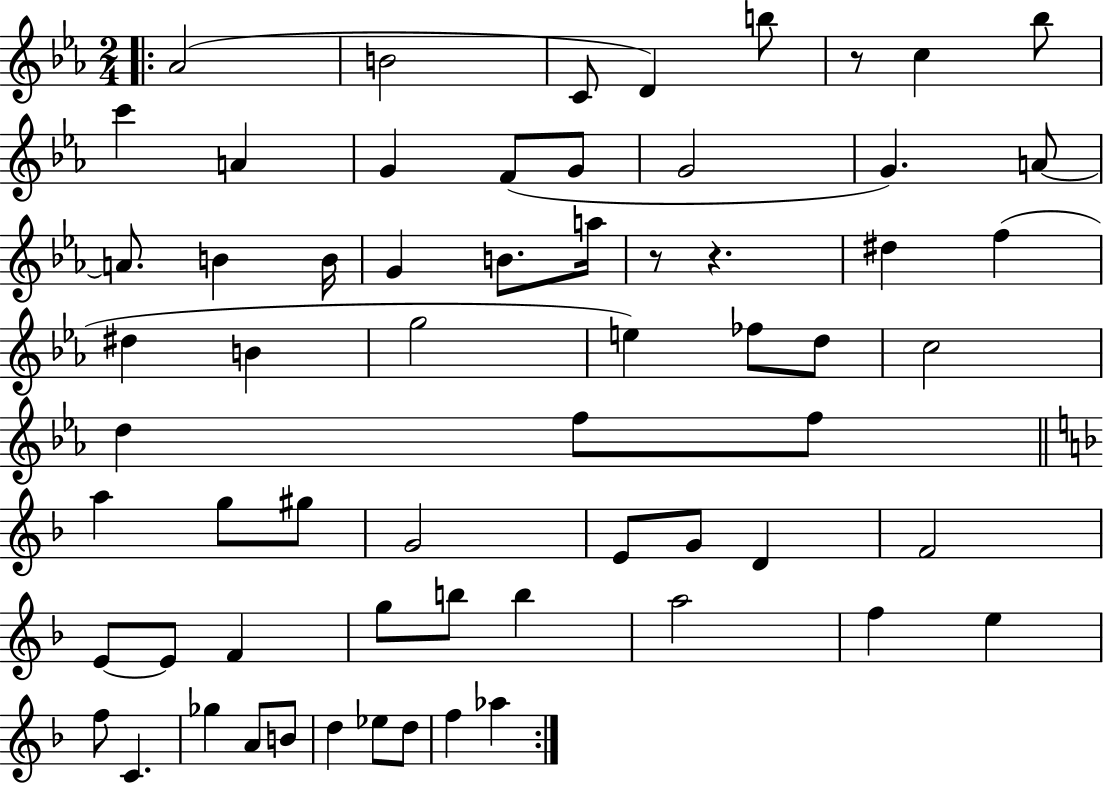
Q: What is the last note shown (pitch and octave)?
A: Ab5